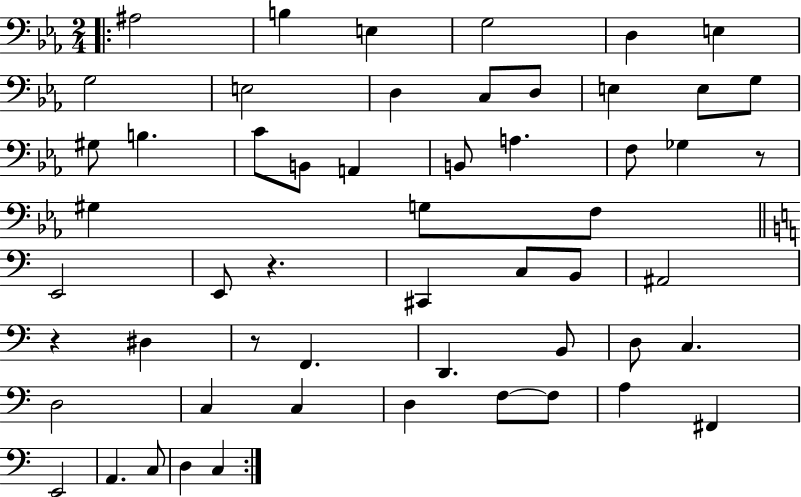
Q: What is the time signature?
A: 2/4